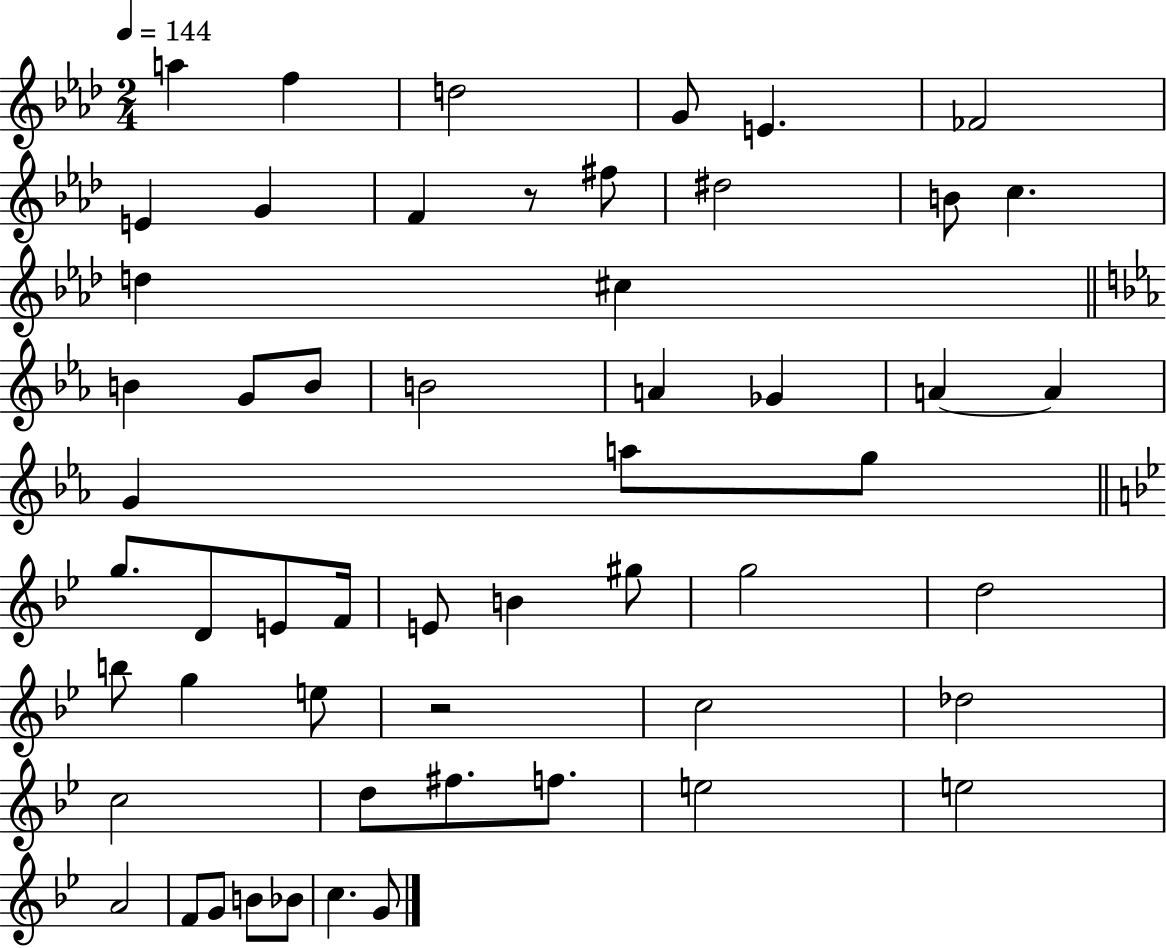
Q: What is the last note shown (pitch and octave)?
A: G4